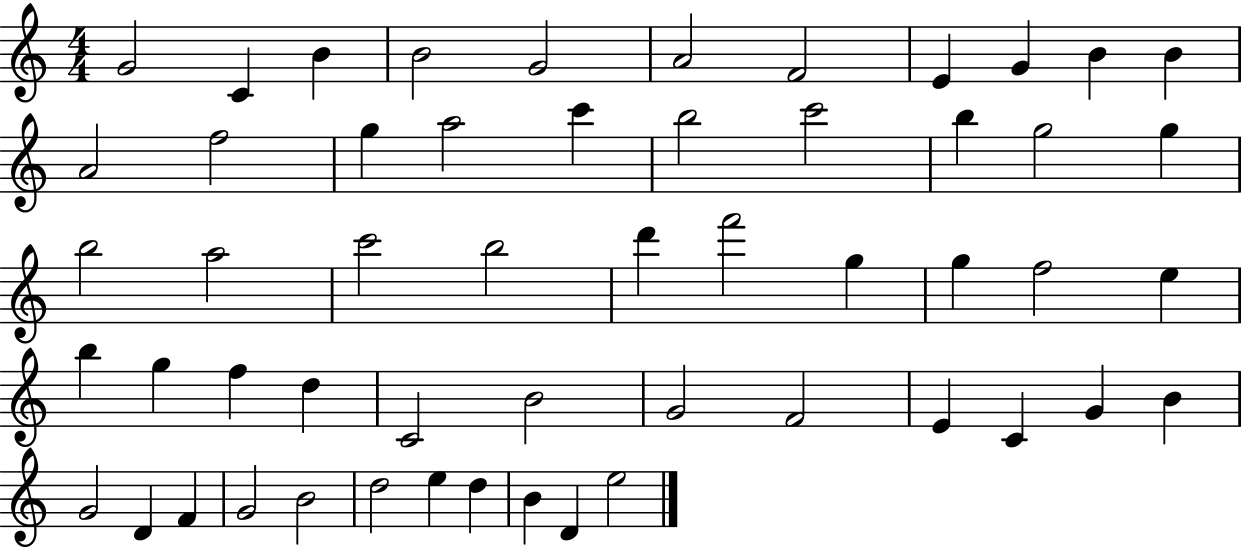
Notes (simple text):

G4/h C4/q B4/q B4/h G4/h A4/h F4/h E4/q G4/q B4/q B4/q A4/h F5/h G5/q A5/h C6/q B5/h C6/h B5/q G5/h G5/q B5/h A5/h C6/h B5/h D6/q F6/h G5/q G5/q F5/h E5/q B5/q G5/q F5/q D5/q C4/h B4/h G4/h F4/h E4/q C4/q G4/q B4/q G4/h D4/q F4/q G4/h B4/h D5/h E5/q D5/q B4/q D4/q E5/h